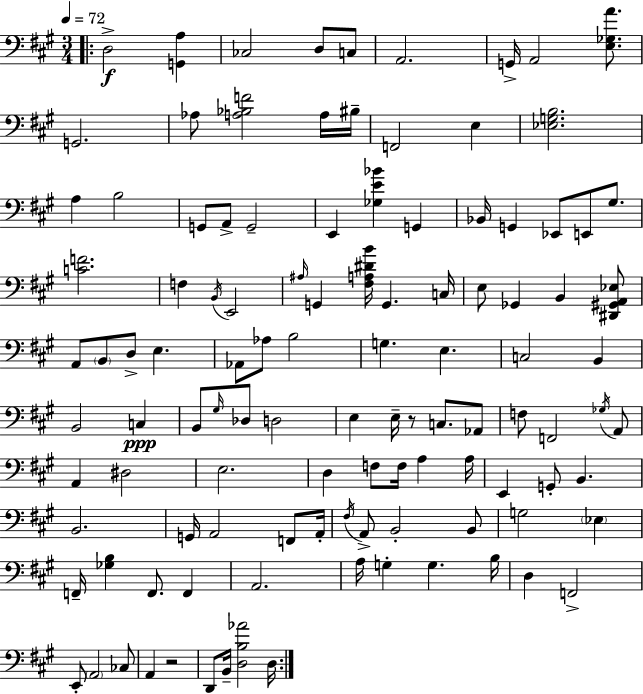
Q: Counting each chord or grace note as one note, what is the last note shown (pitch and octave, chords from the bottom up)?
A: D3